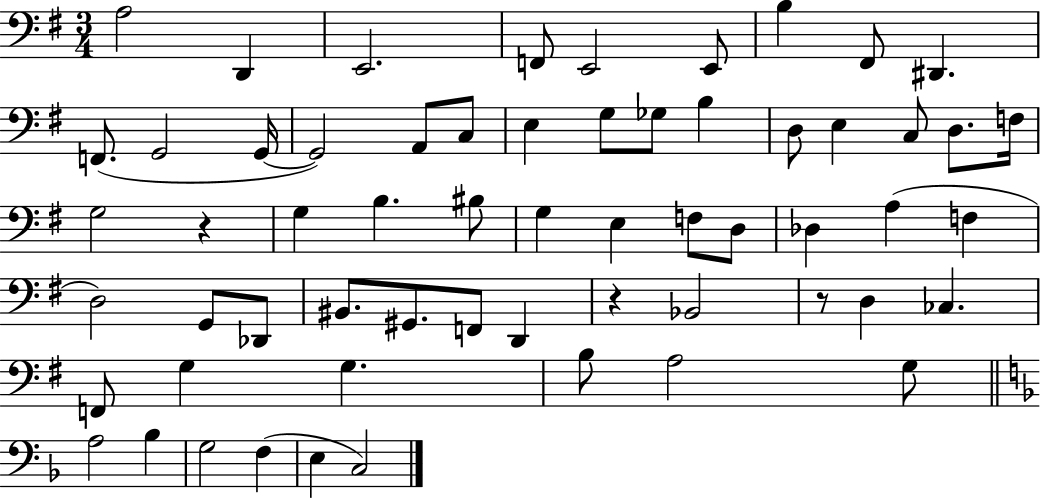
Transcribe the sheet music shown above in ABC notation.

X:1
T:
M:3/4
L:1/8
K:G clef=bass
A,4 D,,2 | E,,6 | =F,, E,,4 E,, | B,2 F,, ^D,,3 |
(=F,,3/2 G,,4 G,,/2- | G,,4) A,, C, | E,2 G, _G, B,2 | D, E,2 C, D,3/2 =F,/2 |
G,4 z2 | G,2 B,3 ^B, | G,2 E,2 =F, D, | _D,2 (A,2 =F,2 |
D,4) G,, _D,, | ^B,,3/2 ^G,,3/2 =F,, D,,2 | z2 _B,,4 | z D,2 _C,3 |
=F,, G,2 G,3 | B, A,4 G, ||
K:F clef=bass
A,4 B,2 | G,4 (F,2 | E,2 C,4) |]